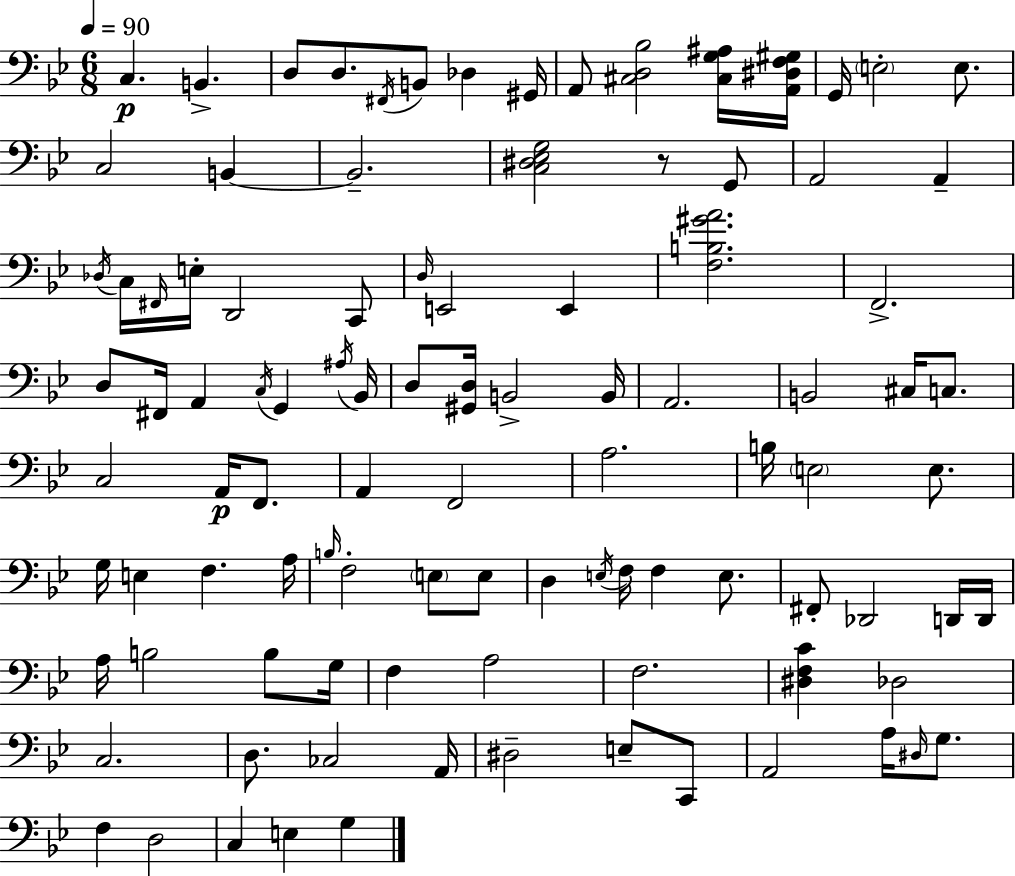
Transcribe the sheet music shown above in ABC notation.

X:1
T:
M:6/8
L:1/8
Q:1/4=90
K:Bb clef=bass
!p!C,3 !accent!=B,,3 | D, D,3/2 {/^F,,/2} =B,, _D,2 ^G,,/2 | A,, [^C,D,B,]4 [^C,G,^A,]/2 [=A,,^D,F,^G,]/2 | G,,/2 .=E,4 =E,3/2 |
C,4 =B,,2- | !tenuto!=B,,6 | [C,^D,E,G,]4 z G,, | A,,4 !tenuto!A,,2 |
{/_D,/2} C,/2 {^F,,/2} .=E,/2 =D,,4 C,, | {D,/2} =E,,4 =E,,2 | [F,=B,^GA]6 | !accent!F,,6 |
D, ^F,,/2 A,,2 {/C,/2} G,,2 {/^A,/2} B,,/2 | D, [^G,,D,]/2 !accent!=B,,4 =B,,/2 | A,,6 | =B,,4 ^C,/2 =C,3/2 |
C,4 !p!A,,/2 F,,3/2 | A,,2 F,,4 | A,6 | =B,/2 =E,4 =E,3/2 |
G,/2 =E,2 F,3 A,/2 | {=B,/2} .F,4 =E, =E, | D,2 {/=E,/2} F,/2 F,2 =E,3/2 | .^F,, _D,,4 =D,,/2 =D,,/2 |
A,/2 =B,4 =B, G,/2 | F,2 A,4 | F,6 | [^D,F,C]2 _D,4 |
C,6 | D,3/2 _C,4 A,,/2 | !tenuto!^D,4 !tenuto!=E, C,, | A,,4 A,/2 {^D,/2} G,3/2 |
F,2 D,4 | C,2 =E,2 G,2 |]